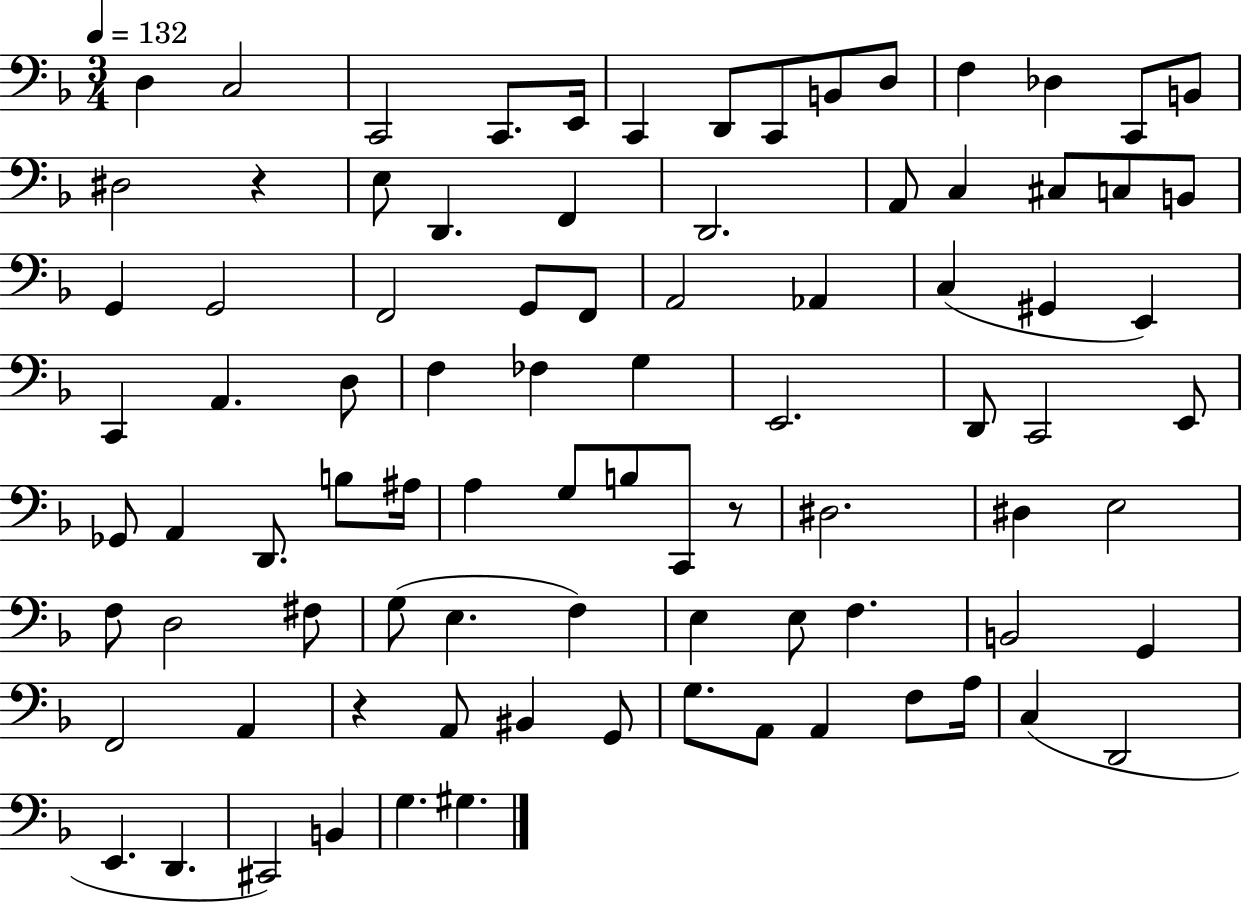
D3/q C3/h C2/h C2/e. E2/s C2/q D2/e C2/e B2/e D3/e F3/q Db3/q C2/e B2/e D#3/h R/q E3/e D2/q. F2/q D2/h. A2/e C3/q C#3/e C3/e B2/e G2/q G2/h F2/h G2/e F2/e A2/h Ab2/q C3/q G#2/q E2/q C2/q A2/q. D3/e F3/q Fb3/q G3/q E2/h. D2/e C2/h E2/e Gb2/e A2/q D2/e. B3/e A#3/s A3/q G3/e B3/e C2/e R/e D#3/h. D#3/q E3/h F3/e D3/h F#3/e G3/e E3/q. F3/q E3/q E3/e F3/q. B2/h G2/q F2/h A2/q R/q A2/e B#2/q G2/e G3/e. A2/e A2/q F3/e A3/s C3/q D2/h E2/q. D2/q. C#2/h B2/q G3/q. G#3/q.